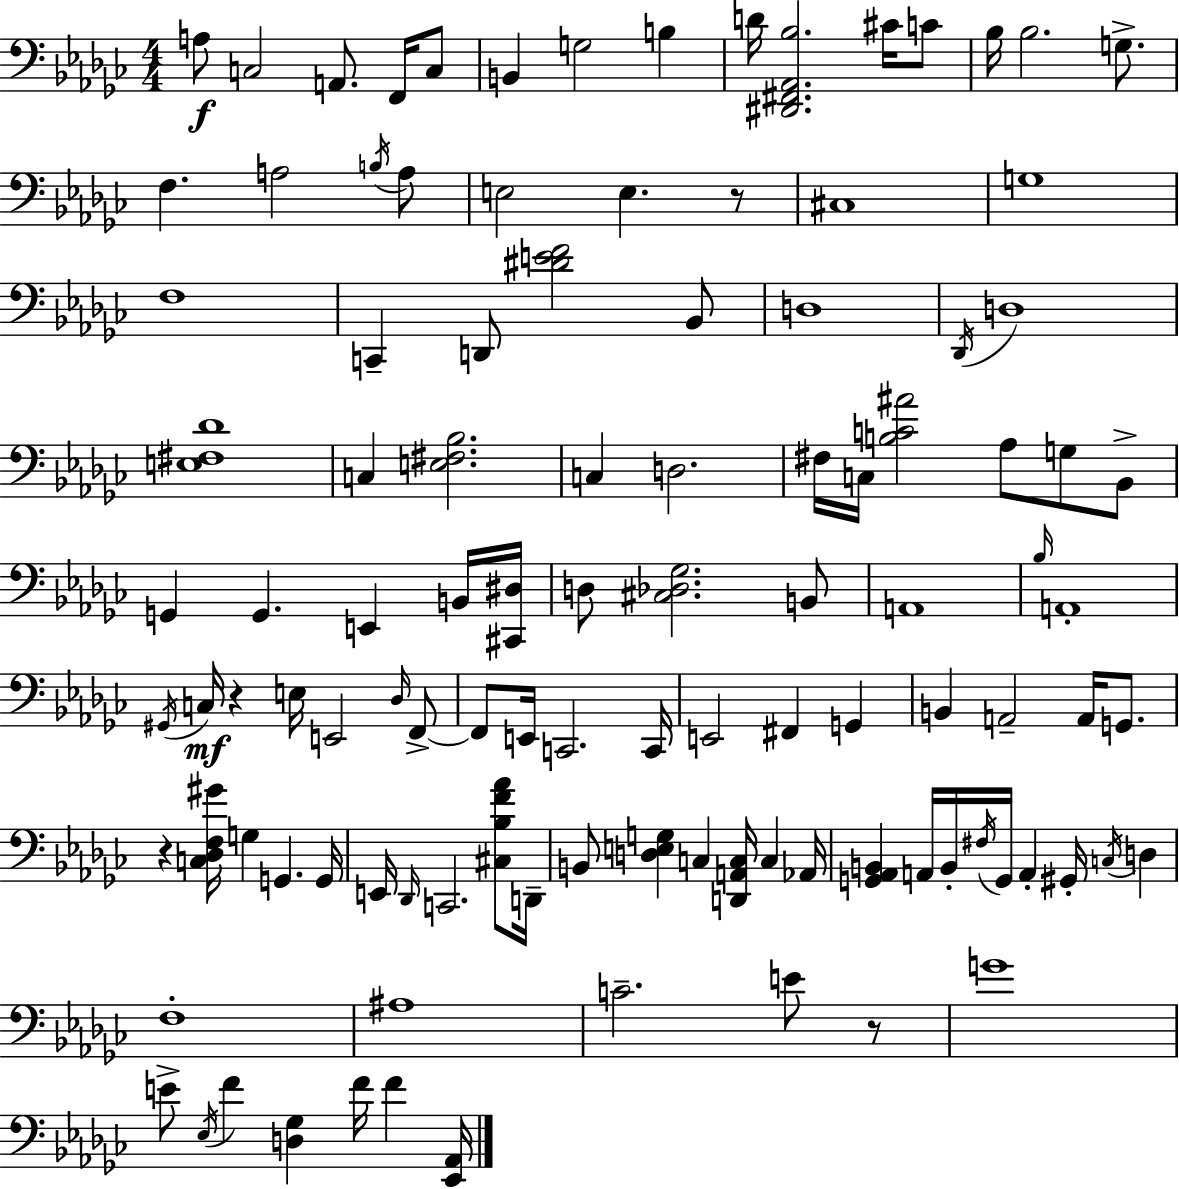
{
  \clef bass
  \numericTimeSignature
  \time 4/4
  \key ees \minor
  a8\f c2 a,8. f,16 c8 | b,4 g2 b4 | d'16 <dis, fis, aes, bes>2. cis'16 c'8 | bes16 bes2. g8.-> | \break f4. a2 \acciaccatura { b16 } a8 | e2 e4. r8 | cis1 | g1 | \break f1 | c,4-- d,8 <dis' e' f'>2 bes,8 | d1 | \acciaccatura { des,16 } d1 | \break <e fis des'>1 | c4 <e fis bes>2. | c4 d2. | fis16 c16 <b c' ais'>2 aes8 g8 bes,8-> | \break g,4 g,4. e,4 b,16 <cis, dis>16 | d8 <cis des ges>2. b,8 | a,1 | \grace { bes16 } a,1-. | \break \acciaccatura { gis,16 } c16\mf r4 e16 e,2 \grace { des16 } f,8->~ | f,8 e,16 c,2. c,16 | e,2 fis,4 g,4 | b,4 a,2-- a,16 g,8. | \break r4 <c des f gis'>16 g4 g,4. g,16 | e,16 \grace { des,16 } c,2. <cis bes f' aes'>8 d,16-- | b,8 <d e g>4 c4 <d, a, c>16 c4 aes,16 | <g, aes, b,>4 a,16 b,16-. \acciaccatura { fis16 } g,16 a,4-. gis,16-. \acciaccatura { c16 } d4 | \break f1-. | ais1 | c'2.-- e'8 r8 | g'1 | \break e'8-> \acciaccatura { ees16 } f'4 <d ges>4 f'16 f'4 <ees, aes,>16 | \bar "|."
}